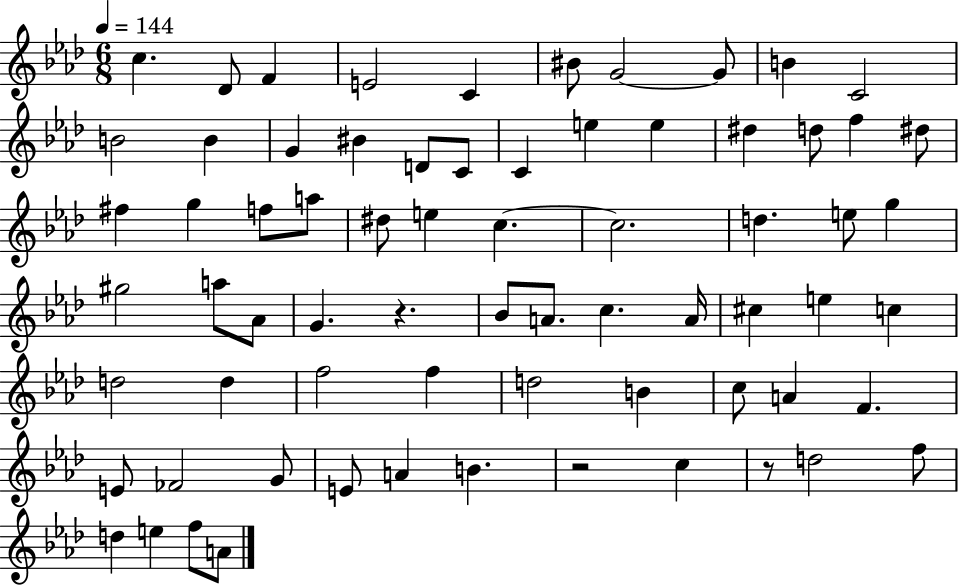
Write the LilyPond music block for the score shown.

{
  \clef treble
  \numericTimeSignature
  \time 6/8
  \key aes \major
  \tempo 4 = 144
  c''4. des'8 f'4 | e'2 c'4 | bis'8 g'2~ g'8 | b'4 c'2 | \break b'2 b'4 | g'4 bis'4 d'8 c'8 | c'4 e''4 e''4 | dis''4 d''8 f''4 dis''8 | \break fis''4 g''4 f''8 a''8 | dis''8 e''4 c''4.~ | c''2. | d''4. e''8 g''4 | \break gis''2 a''8 aes'8 | g'4. r4. | bes'8 a'8. c''4. a'16 | cis''4 e''4 c''4 | \break d''2 d''4 | f''2 f''4 | d''2 b'4 | c''8 a'4 f'4. | \break e'8 fes'2 g'8 | e'8 a'4 b'4. | r2 c''4 | r8 d''2 f''8 | \break d''4 e''4 f''8 a'8 | \bar "|."
}